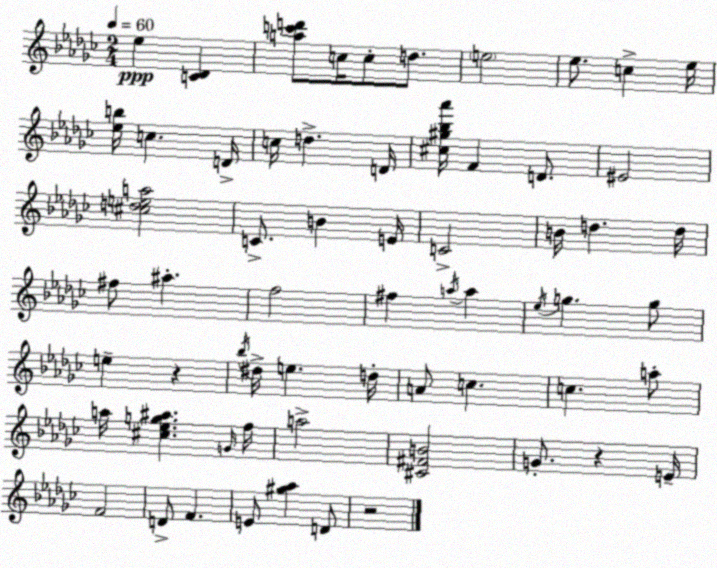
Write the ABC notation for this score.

X:1
T:
M:2/4
L:1/8
Q:1/4=60
K:Ebm
!ppp!e2 [=CD]2 | [=a=c'=d'] =c/2 .=c =d3/2 | =e4 | e3/2 !accent!=c2 e/2 |
[e=b]/2 =c3 !accent!=D/2 | =c/2 !accent!=d3 =D/2 | [^c^gba']/2 F2 =D3/2 | ^E4 |
[^c=d=e=a]4 | !accent!=C3/2 =B2 =E/2 | !accent!=C4 | =B/2 =d3 =d/2 |
^f .^a3 | f4 | ^f2 {/=a/2} =a2 | {/e/2} =g3 =g |
!tenuto!=e2 z2 | {/b/2} !accent!^d/2 =e3 .=d/2 | =A =c3 | =c3 .=a |
=a/2 [^ce=g^a]3 {=G/2} f/2 | !accent!=a4 | [^C^F=B]4 | .=G3/2 z2 !tenuto!=E/2 |
F4 | !accent!=D F3 | =E [^ga]2 =D | z4 |]